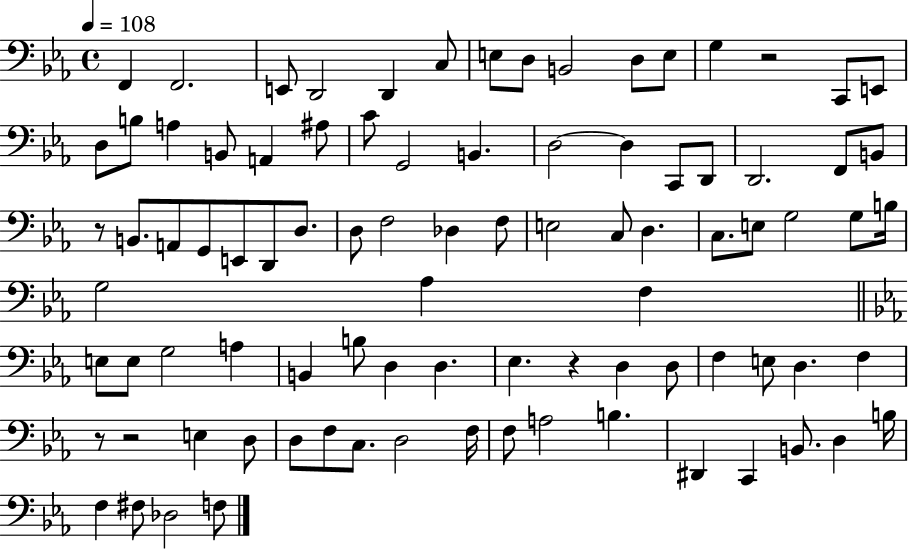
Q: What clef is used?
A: bass